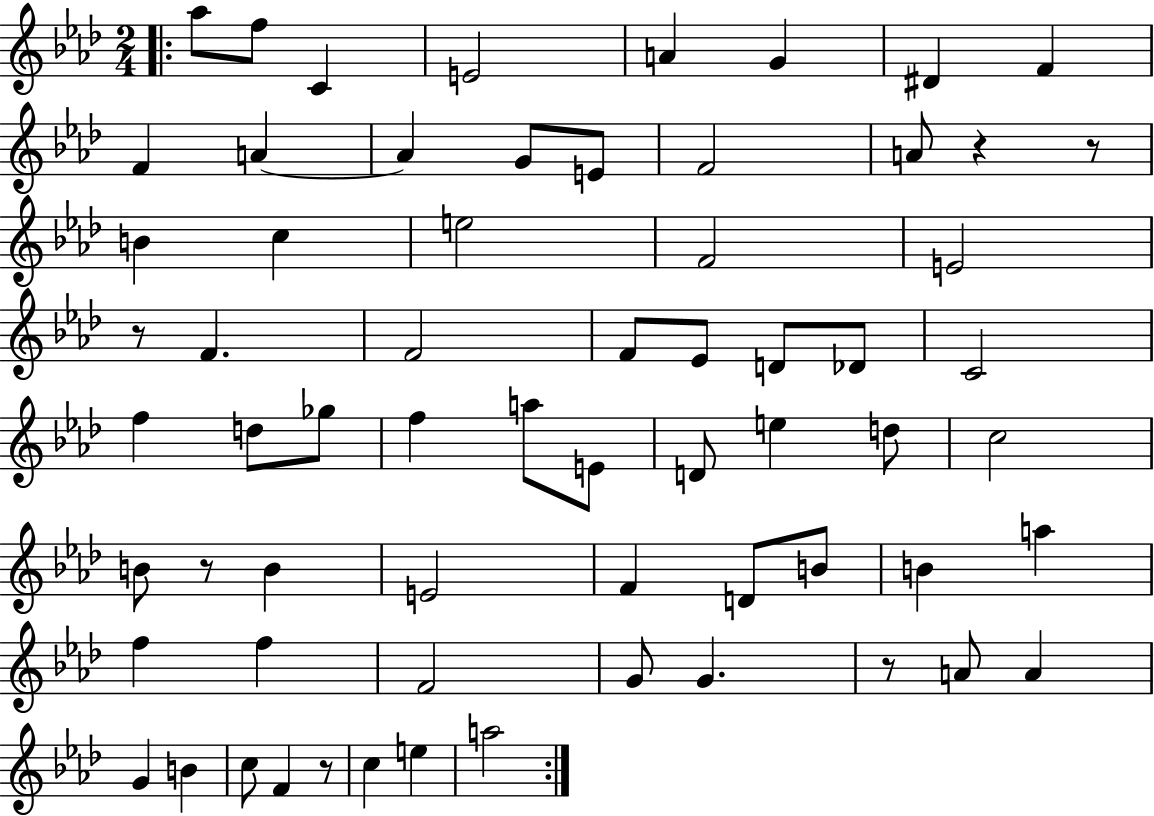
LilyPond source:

{
  \clef treble
  \numericTimeSignature
  \time 2/4
  \key aes \major
  \repeat volta 2 { \bar ".|:" aes''8 f''8 c'4 | e'2 | a'4 g'4 | dis'4 f'4 | \break f'4 a'4~ | a'4 g'8 e'8 | f'2 | a'8 r4 r8 | \break b'4 c''4 | e''2 | f'2 | e'2 | \break r8 f'4. | f'2 | f'8 ees'8 d'8 des'8 | c'2 | \break f''4 d''8 ges''8 | f''4 a''8 e'8 | d'8 e''4 d''8 | c''2 | \break b'8 r8 b'4 | e'2 | f'4 d'8 b'8 | b'4 a''4 | \break f''4 f''4 | f'2 | g'8 g'4. | r8 a'8 a'4 | \break g'4 b'4 | c''8 f'4 r8 | c''4 e''4 | a''2 | \break }
}